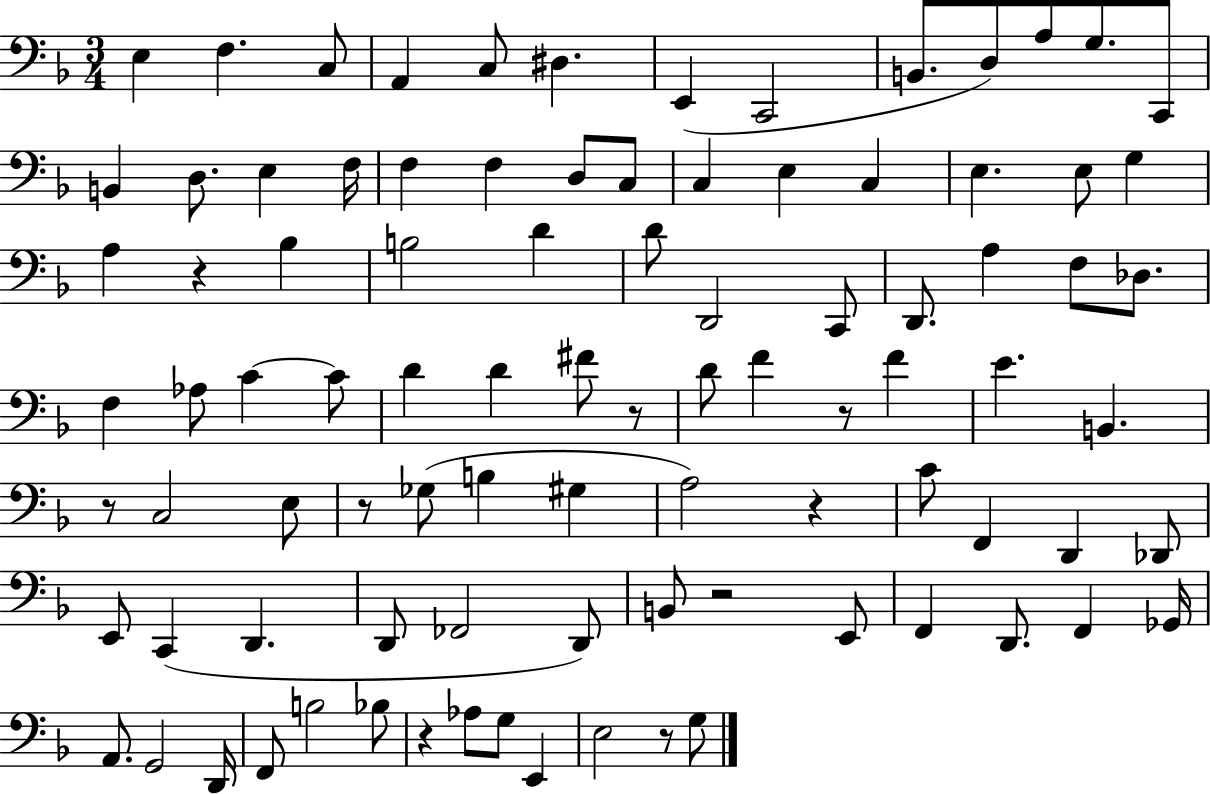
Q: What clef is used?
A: bass